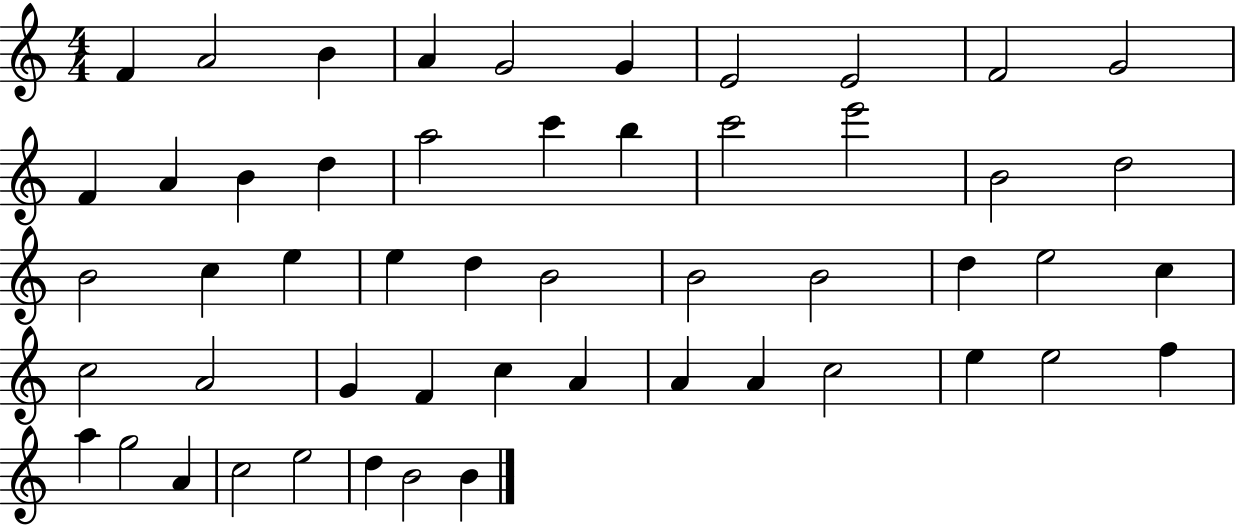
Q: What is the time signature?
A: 4/4